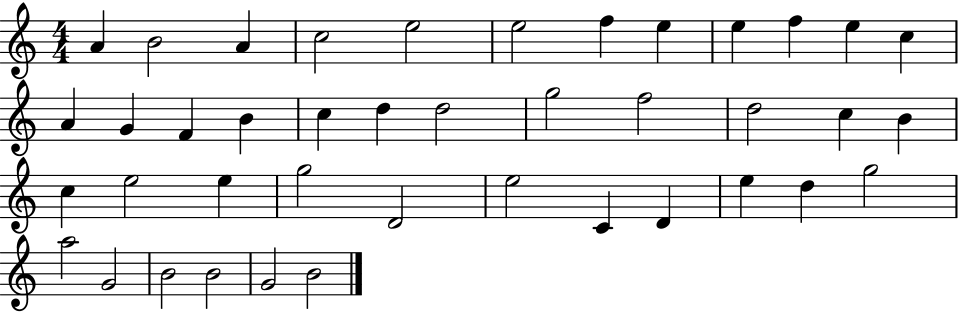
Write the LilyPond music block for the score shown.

{
  \clef treble
  \numericTimeSignature
  \time 4/4
  \key c \major
  a'4 b'2 a'4 | c''2 e''2 | e''2 f''4 e''4 | e''4 f''4 e''4 c''4 | \break a'4 g'4 f'4 b'4 | c''4 d''4 d''2 | g''2 f''2 | d''2 c''4 b'4 | \break c''4 e''2 e''4 | g''2 d'2 | e''2 c'4 d'4 | e''4 d''4 g''2 | \break a''2 g'2 | b'2 b'2 | g'2 b'2 | \bar "|."
}